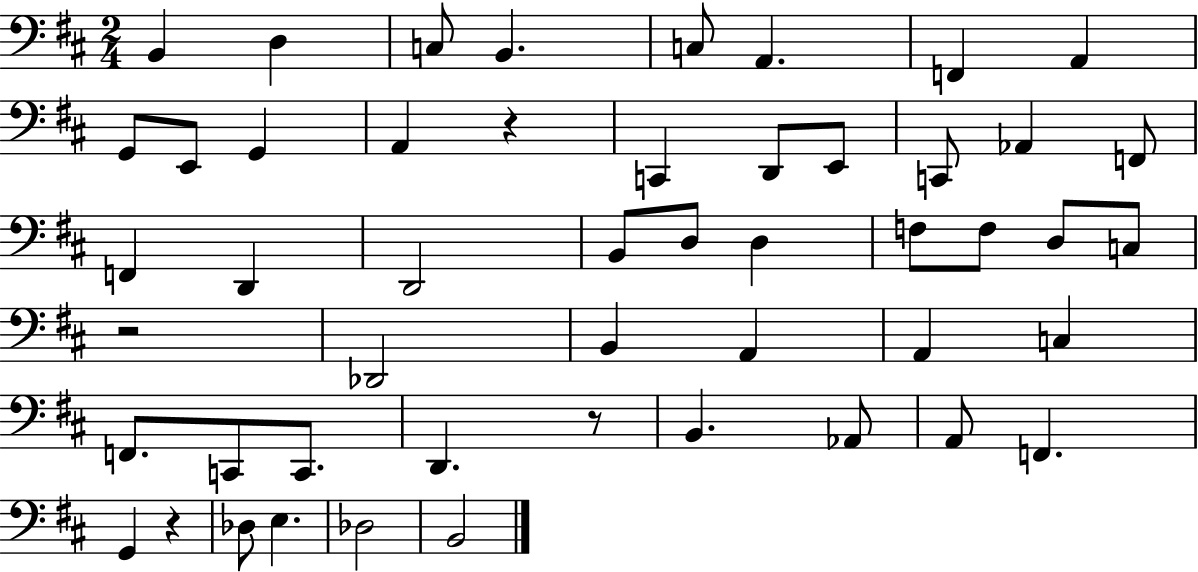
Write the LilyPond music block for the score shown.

{
  \clef bass
  \numericTimeSignature
  \time 2/4
  \key d \major
  b,4 d4 | c8 b,4. | c8 a,4. | f,4 a,4 | \break g,8 e,8 g,4 | a,4 r4 | c,4 d,8 e,8 | c,8 aes,4 f,8 | \break f,4 d,4 | d,2 | b,8 d8 d4 | f8 f8 d8 c8 | \break r2 | des,2 | b,4 a,4 | a,4 c4 | \break f,8. c,8 c,8. | d,4. r8 | b,4. aes,8 | a,8 f,4. | \break g,4 r4 | des8 e4. | des2 | b,2 | \break \bar "|."
}